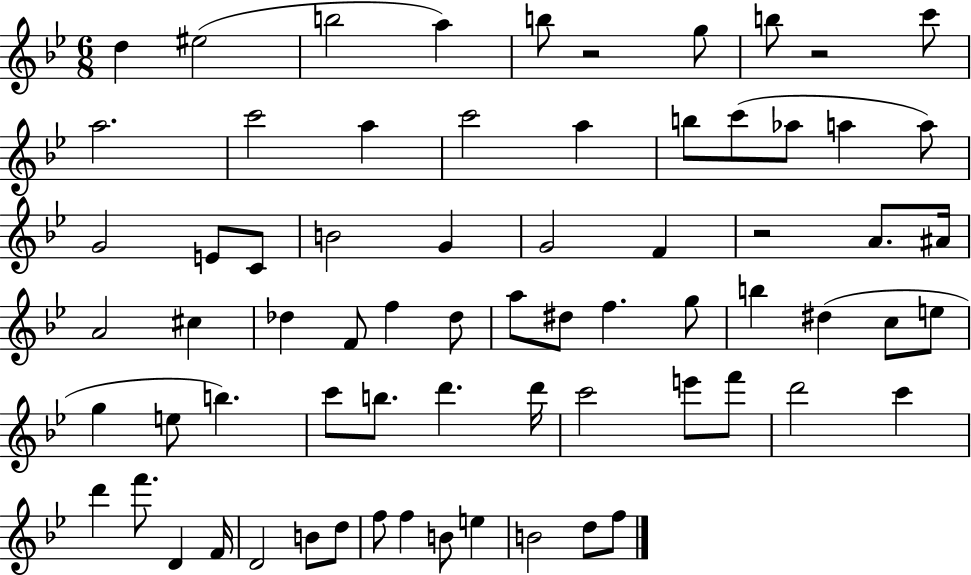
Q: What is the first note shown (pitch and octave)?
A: D5